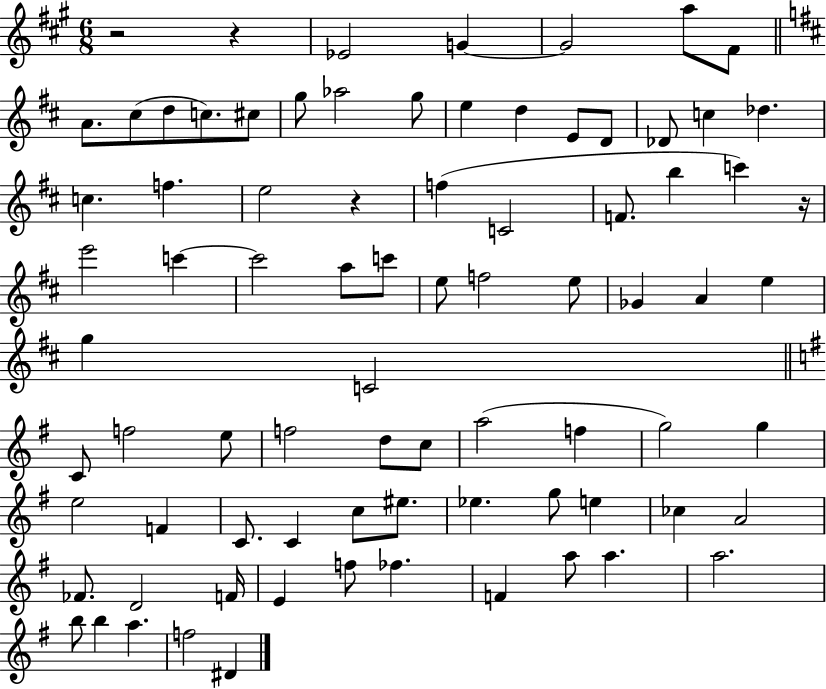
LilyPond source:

{
  \clef treble
  \numericTimeSignature
  \time 6/8
  \key a \major
  r2 r4 | ees'2 g'4~ | g'2 a''8 fis'8 | \bar "||" \break \key d \major a'8. cis''8( d''8 c''8.) cis''8 | g''8 aes''2 g''8 | e''4 d''4 e'8 d'8 | des'8 c''4 des''4. | \break c''4. f''4. | e''2 r4 | f''4( c'2 | f'8. b''4 c'''4) r16 | \break e'''2 c'''4~ | c'''2 a''8 c'''8 | e''8 f''2 e''8 | ges'4 a'4 e''4 | \break g''4 c'2 | \bar "||" \break \key g \major c'8 f''2 e''8 | f''2 d''8 c''8 | a''2( f''4 | g''2) g''4 | \break e''2 f'4 | c'8. c'4 c''8 eis''8. | ees''4. g''8 e''4 | ces''4 a'2 | \break fes'8. d'2 f'16 | e'4 f''8 fes''4. | f'4 a''8 a''4. | a''2. | \break b''8 b''4 a''4. | f''2 dis'4 | \bar "|."
}